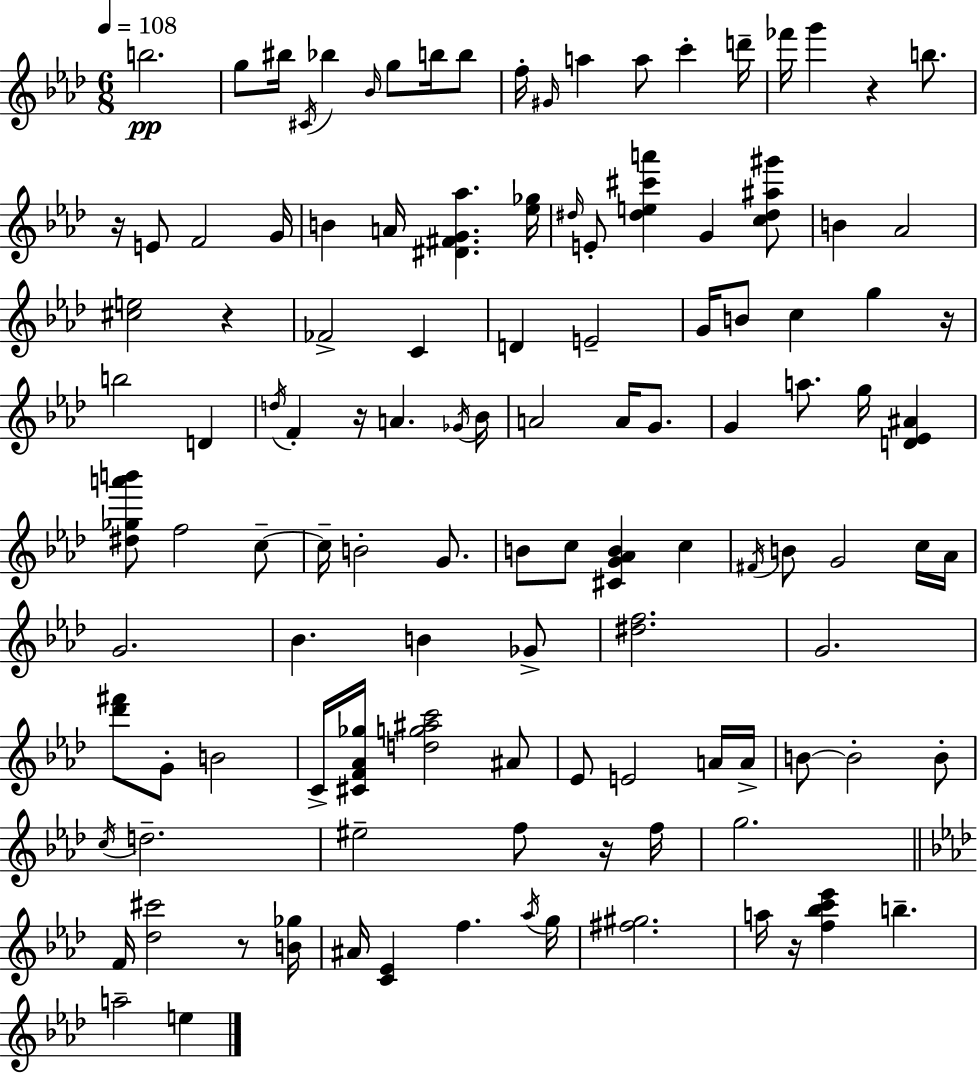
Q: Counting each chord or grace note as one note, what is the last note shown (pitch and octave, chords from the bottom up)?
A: E5